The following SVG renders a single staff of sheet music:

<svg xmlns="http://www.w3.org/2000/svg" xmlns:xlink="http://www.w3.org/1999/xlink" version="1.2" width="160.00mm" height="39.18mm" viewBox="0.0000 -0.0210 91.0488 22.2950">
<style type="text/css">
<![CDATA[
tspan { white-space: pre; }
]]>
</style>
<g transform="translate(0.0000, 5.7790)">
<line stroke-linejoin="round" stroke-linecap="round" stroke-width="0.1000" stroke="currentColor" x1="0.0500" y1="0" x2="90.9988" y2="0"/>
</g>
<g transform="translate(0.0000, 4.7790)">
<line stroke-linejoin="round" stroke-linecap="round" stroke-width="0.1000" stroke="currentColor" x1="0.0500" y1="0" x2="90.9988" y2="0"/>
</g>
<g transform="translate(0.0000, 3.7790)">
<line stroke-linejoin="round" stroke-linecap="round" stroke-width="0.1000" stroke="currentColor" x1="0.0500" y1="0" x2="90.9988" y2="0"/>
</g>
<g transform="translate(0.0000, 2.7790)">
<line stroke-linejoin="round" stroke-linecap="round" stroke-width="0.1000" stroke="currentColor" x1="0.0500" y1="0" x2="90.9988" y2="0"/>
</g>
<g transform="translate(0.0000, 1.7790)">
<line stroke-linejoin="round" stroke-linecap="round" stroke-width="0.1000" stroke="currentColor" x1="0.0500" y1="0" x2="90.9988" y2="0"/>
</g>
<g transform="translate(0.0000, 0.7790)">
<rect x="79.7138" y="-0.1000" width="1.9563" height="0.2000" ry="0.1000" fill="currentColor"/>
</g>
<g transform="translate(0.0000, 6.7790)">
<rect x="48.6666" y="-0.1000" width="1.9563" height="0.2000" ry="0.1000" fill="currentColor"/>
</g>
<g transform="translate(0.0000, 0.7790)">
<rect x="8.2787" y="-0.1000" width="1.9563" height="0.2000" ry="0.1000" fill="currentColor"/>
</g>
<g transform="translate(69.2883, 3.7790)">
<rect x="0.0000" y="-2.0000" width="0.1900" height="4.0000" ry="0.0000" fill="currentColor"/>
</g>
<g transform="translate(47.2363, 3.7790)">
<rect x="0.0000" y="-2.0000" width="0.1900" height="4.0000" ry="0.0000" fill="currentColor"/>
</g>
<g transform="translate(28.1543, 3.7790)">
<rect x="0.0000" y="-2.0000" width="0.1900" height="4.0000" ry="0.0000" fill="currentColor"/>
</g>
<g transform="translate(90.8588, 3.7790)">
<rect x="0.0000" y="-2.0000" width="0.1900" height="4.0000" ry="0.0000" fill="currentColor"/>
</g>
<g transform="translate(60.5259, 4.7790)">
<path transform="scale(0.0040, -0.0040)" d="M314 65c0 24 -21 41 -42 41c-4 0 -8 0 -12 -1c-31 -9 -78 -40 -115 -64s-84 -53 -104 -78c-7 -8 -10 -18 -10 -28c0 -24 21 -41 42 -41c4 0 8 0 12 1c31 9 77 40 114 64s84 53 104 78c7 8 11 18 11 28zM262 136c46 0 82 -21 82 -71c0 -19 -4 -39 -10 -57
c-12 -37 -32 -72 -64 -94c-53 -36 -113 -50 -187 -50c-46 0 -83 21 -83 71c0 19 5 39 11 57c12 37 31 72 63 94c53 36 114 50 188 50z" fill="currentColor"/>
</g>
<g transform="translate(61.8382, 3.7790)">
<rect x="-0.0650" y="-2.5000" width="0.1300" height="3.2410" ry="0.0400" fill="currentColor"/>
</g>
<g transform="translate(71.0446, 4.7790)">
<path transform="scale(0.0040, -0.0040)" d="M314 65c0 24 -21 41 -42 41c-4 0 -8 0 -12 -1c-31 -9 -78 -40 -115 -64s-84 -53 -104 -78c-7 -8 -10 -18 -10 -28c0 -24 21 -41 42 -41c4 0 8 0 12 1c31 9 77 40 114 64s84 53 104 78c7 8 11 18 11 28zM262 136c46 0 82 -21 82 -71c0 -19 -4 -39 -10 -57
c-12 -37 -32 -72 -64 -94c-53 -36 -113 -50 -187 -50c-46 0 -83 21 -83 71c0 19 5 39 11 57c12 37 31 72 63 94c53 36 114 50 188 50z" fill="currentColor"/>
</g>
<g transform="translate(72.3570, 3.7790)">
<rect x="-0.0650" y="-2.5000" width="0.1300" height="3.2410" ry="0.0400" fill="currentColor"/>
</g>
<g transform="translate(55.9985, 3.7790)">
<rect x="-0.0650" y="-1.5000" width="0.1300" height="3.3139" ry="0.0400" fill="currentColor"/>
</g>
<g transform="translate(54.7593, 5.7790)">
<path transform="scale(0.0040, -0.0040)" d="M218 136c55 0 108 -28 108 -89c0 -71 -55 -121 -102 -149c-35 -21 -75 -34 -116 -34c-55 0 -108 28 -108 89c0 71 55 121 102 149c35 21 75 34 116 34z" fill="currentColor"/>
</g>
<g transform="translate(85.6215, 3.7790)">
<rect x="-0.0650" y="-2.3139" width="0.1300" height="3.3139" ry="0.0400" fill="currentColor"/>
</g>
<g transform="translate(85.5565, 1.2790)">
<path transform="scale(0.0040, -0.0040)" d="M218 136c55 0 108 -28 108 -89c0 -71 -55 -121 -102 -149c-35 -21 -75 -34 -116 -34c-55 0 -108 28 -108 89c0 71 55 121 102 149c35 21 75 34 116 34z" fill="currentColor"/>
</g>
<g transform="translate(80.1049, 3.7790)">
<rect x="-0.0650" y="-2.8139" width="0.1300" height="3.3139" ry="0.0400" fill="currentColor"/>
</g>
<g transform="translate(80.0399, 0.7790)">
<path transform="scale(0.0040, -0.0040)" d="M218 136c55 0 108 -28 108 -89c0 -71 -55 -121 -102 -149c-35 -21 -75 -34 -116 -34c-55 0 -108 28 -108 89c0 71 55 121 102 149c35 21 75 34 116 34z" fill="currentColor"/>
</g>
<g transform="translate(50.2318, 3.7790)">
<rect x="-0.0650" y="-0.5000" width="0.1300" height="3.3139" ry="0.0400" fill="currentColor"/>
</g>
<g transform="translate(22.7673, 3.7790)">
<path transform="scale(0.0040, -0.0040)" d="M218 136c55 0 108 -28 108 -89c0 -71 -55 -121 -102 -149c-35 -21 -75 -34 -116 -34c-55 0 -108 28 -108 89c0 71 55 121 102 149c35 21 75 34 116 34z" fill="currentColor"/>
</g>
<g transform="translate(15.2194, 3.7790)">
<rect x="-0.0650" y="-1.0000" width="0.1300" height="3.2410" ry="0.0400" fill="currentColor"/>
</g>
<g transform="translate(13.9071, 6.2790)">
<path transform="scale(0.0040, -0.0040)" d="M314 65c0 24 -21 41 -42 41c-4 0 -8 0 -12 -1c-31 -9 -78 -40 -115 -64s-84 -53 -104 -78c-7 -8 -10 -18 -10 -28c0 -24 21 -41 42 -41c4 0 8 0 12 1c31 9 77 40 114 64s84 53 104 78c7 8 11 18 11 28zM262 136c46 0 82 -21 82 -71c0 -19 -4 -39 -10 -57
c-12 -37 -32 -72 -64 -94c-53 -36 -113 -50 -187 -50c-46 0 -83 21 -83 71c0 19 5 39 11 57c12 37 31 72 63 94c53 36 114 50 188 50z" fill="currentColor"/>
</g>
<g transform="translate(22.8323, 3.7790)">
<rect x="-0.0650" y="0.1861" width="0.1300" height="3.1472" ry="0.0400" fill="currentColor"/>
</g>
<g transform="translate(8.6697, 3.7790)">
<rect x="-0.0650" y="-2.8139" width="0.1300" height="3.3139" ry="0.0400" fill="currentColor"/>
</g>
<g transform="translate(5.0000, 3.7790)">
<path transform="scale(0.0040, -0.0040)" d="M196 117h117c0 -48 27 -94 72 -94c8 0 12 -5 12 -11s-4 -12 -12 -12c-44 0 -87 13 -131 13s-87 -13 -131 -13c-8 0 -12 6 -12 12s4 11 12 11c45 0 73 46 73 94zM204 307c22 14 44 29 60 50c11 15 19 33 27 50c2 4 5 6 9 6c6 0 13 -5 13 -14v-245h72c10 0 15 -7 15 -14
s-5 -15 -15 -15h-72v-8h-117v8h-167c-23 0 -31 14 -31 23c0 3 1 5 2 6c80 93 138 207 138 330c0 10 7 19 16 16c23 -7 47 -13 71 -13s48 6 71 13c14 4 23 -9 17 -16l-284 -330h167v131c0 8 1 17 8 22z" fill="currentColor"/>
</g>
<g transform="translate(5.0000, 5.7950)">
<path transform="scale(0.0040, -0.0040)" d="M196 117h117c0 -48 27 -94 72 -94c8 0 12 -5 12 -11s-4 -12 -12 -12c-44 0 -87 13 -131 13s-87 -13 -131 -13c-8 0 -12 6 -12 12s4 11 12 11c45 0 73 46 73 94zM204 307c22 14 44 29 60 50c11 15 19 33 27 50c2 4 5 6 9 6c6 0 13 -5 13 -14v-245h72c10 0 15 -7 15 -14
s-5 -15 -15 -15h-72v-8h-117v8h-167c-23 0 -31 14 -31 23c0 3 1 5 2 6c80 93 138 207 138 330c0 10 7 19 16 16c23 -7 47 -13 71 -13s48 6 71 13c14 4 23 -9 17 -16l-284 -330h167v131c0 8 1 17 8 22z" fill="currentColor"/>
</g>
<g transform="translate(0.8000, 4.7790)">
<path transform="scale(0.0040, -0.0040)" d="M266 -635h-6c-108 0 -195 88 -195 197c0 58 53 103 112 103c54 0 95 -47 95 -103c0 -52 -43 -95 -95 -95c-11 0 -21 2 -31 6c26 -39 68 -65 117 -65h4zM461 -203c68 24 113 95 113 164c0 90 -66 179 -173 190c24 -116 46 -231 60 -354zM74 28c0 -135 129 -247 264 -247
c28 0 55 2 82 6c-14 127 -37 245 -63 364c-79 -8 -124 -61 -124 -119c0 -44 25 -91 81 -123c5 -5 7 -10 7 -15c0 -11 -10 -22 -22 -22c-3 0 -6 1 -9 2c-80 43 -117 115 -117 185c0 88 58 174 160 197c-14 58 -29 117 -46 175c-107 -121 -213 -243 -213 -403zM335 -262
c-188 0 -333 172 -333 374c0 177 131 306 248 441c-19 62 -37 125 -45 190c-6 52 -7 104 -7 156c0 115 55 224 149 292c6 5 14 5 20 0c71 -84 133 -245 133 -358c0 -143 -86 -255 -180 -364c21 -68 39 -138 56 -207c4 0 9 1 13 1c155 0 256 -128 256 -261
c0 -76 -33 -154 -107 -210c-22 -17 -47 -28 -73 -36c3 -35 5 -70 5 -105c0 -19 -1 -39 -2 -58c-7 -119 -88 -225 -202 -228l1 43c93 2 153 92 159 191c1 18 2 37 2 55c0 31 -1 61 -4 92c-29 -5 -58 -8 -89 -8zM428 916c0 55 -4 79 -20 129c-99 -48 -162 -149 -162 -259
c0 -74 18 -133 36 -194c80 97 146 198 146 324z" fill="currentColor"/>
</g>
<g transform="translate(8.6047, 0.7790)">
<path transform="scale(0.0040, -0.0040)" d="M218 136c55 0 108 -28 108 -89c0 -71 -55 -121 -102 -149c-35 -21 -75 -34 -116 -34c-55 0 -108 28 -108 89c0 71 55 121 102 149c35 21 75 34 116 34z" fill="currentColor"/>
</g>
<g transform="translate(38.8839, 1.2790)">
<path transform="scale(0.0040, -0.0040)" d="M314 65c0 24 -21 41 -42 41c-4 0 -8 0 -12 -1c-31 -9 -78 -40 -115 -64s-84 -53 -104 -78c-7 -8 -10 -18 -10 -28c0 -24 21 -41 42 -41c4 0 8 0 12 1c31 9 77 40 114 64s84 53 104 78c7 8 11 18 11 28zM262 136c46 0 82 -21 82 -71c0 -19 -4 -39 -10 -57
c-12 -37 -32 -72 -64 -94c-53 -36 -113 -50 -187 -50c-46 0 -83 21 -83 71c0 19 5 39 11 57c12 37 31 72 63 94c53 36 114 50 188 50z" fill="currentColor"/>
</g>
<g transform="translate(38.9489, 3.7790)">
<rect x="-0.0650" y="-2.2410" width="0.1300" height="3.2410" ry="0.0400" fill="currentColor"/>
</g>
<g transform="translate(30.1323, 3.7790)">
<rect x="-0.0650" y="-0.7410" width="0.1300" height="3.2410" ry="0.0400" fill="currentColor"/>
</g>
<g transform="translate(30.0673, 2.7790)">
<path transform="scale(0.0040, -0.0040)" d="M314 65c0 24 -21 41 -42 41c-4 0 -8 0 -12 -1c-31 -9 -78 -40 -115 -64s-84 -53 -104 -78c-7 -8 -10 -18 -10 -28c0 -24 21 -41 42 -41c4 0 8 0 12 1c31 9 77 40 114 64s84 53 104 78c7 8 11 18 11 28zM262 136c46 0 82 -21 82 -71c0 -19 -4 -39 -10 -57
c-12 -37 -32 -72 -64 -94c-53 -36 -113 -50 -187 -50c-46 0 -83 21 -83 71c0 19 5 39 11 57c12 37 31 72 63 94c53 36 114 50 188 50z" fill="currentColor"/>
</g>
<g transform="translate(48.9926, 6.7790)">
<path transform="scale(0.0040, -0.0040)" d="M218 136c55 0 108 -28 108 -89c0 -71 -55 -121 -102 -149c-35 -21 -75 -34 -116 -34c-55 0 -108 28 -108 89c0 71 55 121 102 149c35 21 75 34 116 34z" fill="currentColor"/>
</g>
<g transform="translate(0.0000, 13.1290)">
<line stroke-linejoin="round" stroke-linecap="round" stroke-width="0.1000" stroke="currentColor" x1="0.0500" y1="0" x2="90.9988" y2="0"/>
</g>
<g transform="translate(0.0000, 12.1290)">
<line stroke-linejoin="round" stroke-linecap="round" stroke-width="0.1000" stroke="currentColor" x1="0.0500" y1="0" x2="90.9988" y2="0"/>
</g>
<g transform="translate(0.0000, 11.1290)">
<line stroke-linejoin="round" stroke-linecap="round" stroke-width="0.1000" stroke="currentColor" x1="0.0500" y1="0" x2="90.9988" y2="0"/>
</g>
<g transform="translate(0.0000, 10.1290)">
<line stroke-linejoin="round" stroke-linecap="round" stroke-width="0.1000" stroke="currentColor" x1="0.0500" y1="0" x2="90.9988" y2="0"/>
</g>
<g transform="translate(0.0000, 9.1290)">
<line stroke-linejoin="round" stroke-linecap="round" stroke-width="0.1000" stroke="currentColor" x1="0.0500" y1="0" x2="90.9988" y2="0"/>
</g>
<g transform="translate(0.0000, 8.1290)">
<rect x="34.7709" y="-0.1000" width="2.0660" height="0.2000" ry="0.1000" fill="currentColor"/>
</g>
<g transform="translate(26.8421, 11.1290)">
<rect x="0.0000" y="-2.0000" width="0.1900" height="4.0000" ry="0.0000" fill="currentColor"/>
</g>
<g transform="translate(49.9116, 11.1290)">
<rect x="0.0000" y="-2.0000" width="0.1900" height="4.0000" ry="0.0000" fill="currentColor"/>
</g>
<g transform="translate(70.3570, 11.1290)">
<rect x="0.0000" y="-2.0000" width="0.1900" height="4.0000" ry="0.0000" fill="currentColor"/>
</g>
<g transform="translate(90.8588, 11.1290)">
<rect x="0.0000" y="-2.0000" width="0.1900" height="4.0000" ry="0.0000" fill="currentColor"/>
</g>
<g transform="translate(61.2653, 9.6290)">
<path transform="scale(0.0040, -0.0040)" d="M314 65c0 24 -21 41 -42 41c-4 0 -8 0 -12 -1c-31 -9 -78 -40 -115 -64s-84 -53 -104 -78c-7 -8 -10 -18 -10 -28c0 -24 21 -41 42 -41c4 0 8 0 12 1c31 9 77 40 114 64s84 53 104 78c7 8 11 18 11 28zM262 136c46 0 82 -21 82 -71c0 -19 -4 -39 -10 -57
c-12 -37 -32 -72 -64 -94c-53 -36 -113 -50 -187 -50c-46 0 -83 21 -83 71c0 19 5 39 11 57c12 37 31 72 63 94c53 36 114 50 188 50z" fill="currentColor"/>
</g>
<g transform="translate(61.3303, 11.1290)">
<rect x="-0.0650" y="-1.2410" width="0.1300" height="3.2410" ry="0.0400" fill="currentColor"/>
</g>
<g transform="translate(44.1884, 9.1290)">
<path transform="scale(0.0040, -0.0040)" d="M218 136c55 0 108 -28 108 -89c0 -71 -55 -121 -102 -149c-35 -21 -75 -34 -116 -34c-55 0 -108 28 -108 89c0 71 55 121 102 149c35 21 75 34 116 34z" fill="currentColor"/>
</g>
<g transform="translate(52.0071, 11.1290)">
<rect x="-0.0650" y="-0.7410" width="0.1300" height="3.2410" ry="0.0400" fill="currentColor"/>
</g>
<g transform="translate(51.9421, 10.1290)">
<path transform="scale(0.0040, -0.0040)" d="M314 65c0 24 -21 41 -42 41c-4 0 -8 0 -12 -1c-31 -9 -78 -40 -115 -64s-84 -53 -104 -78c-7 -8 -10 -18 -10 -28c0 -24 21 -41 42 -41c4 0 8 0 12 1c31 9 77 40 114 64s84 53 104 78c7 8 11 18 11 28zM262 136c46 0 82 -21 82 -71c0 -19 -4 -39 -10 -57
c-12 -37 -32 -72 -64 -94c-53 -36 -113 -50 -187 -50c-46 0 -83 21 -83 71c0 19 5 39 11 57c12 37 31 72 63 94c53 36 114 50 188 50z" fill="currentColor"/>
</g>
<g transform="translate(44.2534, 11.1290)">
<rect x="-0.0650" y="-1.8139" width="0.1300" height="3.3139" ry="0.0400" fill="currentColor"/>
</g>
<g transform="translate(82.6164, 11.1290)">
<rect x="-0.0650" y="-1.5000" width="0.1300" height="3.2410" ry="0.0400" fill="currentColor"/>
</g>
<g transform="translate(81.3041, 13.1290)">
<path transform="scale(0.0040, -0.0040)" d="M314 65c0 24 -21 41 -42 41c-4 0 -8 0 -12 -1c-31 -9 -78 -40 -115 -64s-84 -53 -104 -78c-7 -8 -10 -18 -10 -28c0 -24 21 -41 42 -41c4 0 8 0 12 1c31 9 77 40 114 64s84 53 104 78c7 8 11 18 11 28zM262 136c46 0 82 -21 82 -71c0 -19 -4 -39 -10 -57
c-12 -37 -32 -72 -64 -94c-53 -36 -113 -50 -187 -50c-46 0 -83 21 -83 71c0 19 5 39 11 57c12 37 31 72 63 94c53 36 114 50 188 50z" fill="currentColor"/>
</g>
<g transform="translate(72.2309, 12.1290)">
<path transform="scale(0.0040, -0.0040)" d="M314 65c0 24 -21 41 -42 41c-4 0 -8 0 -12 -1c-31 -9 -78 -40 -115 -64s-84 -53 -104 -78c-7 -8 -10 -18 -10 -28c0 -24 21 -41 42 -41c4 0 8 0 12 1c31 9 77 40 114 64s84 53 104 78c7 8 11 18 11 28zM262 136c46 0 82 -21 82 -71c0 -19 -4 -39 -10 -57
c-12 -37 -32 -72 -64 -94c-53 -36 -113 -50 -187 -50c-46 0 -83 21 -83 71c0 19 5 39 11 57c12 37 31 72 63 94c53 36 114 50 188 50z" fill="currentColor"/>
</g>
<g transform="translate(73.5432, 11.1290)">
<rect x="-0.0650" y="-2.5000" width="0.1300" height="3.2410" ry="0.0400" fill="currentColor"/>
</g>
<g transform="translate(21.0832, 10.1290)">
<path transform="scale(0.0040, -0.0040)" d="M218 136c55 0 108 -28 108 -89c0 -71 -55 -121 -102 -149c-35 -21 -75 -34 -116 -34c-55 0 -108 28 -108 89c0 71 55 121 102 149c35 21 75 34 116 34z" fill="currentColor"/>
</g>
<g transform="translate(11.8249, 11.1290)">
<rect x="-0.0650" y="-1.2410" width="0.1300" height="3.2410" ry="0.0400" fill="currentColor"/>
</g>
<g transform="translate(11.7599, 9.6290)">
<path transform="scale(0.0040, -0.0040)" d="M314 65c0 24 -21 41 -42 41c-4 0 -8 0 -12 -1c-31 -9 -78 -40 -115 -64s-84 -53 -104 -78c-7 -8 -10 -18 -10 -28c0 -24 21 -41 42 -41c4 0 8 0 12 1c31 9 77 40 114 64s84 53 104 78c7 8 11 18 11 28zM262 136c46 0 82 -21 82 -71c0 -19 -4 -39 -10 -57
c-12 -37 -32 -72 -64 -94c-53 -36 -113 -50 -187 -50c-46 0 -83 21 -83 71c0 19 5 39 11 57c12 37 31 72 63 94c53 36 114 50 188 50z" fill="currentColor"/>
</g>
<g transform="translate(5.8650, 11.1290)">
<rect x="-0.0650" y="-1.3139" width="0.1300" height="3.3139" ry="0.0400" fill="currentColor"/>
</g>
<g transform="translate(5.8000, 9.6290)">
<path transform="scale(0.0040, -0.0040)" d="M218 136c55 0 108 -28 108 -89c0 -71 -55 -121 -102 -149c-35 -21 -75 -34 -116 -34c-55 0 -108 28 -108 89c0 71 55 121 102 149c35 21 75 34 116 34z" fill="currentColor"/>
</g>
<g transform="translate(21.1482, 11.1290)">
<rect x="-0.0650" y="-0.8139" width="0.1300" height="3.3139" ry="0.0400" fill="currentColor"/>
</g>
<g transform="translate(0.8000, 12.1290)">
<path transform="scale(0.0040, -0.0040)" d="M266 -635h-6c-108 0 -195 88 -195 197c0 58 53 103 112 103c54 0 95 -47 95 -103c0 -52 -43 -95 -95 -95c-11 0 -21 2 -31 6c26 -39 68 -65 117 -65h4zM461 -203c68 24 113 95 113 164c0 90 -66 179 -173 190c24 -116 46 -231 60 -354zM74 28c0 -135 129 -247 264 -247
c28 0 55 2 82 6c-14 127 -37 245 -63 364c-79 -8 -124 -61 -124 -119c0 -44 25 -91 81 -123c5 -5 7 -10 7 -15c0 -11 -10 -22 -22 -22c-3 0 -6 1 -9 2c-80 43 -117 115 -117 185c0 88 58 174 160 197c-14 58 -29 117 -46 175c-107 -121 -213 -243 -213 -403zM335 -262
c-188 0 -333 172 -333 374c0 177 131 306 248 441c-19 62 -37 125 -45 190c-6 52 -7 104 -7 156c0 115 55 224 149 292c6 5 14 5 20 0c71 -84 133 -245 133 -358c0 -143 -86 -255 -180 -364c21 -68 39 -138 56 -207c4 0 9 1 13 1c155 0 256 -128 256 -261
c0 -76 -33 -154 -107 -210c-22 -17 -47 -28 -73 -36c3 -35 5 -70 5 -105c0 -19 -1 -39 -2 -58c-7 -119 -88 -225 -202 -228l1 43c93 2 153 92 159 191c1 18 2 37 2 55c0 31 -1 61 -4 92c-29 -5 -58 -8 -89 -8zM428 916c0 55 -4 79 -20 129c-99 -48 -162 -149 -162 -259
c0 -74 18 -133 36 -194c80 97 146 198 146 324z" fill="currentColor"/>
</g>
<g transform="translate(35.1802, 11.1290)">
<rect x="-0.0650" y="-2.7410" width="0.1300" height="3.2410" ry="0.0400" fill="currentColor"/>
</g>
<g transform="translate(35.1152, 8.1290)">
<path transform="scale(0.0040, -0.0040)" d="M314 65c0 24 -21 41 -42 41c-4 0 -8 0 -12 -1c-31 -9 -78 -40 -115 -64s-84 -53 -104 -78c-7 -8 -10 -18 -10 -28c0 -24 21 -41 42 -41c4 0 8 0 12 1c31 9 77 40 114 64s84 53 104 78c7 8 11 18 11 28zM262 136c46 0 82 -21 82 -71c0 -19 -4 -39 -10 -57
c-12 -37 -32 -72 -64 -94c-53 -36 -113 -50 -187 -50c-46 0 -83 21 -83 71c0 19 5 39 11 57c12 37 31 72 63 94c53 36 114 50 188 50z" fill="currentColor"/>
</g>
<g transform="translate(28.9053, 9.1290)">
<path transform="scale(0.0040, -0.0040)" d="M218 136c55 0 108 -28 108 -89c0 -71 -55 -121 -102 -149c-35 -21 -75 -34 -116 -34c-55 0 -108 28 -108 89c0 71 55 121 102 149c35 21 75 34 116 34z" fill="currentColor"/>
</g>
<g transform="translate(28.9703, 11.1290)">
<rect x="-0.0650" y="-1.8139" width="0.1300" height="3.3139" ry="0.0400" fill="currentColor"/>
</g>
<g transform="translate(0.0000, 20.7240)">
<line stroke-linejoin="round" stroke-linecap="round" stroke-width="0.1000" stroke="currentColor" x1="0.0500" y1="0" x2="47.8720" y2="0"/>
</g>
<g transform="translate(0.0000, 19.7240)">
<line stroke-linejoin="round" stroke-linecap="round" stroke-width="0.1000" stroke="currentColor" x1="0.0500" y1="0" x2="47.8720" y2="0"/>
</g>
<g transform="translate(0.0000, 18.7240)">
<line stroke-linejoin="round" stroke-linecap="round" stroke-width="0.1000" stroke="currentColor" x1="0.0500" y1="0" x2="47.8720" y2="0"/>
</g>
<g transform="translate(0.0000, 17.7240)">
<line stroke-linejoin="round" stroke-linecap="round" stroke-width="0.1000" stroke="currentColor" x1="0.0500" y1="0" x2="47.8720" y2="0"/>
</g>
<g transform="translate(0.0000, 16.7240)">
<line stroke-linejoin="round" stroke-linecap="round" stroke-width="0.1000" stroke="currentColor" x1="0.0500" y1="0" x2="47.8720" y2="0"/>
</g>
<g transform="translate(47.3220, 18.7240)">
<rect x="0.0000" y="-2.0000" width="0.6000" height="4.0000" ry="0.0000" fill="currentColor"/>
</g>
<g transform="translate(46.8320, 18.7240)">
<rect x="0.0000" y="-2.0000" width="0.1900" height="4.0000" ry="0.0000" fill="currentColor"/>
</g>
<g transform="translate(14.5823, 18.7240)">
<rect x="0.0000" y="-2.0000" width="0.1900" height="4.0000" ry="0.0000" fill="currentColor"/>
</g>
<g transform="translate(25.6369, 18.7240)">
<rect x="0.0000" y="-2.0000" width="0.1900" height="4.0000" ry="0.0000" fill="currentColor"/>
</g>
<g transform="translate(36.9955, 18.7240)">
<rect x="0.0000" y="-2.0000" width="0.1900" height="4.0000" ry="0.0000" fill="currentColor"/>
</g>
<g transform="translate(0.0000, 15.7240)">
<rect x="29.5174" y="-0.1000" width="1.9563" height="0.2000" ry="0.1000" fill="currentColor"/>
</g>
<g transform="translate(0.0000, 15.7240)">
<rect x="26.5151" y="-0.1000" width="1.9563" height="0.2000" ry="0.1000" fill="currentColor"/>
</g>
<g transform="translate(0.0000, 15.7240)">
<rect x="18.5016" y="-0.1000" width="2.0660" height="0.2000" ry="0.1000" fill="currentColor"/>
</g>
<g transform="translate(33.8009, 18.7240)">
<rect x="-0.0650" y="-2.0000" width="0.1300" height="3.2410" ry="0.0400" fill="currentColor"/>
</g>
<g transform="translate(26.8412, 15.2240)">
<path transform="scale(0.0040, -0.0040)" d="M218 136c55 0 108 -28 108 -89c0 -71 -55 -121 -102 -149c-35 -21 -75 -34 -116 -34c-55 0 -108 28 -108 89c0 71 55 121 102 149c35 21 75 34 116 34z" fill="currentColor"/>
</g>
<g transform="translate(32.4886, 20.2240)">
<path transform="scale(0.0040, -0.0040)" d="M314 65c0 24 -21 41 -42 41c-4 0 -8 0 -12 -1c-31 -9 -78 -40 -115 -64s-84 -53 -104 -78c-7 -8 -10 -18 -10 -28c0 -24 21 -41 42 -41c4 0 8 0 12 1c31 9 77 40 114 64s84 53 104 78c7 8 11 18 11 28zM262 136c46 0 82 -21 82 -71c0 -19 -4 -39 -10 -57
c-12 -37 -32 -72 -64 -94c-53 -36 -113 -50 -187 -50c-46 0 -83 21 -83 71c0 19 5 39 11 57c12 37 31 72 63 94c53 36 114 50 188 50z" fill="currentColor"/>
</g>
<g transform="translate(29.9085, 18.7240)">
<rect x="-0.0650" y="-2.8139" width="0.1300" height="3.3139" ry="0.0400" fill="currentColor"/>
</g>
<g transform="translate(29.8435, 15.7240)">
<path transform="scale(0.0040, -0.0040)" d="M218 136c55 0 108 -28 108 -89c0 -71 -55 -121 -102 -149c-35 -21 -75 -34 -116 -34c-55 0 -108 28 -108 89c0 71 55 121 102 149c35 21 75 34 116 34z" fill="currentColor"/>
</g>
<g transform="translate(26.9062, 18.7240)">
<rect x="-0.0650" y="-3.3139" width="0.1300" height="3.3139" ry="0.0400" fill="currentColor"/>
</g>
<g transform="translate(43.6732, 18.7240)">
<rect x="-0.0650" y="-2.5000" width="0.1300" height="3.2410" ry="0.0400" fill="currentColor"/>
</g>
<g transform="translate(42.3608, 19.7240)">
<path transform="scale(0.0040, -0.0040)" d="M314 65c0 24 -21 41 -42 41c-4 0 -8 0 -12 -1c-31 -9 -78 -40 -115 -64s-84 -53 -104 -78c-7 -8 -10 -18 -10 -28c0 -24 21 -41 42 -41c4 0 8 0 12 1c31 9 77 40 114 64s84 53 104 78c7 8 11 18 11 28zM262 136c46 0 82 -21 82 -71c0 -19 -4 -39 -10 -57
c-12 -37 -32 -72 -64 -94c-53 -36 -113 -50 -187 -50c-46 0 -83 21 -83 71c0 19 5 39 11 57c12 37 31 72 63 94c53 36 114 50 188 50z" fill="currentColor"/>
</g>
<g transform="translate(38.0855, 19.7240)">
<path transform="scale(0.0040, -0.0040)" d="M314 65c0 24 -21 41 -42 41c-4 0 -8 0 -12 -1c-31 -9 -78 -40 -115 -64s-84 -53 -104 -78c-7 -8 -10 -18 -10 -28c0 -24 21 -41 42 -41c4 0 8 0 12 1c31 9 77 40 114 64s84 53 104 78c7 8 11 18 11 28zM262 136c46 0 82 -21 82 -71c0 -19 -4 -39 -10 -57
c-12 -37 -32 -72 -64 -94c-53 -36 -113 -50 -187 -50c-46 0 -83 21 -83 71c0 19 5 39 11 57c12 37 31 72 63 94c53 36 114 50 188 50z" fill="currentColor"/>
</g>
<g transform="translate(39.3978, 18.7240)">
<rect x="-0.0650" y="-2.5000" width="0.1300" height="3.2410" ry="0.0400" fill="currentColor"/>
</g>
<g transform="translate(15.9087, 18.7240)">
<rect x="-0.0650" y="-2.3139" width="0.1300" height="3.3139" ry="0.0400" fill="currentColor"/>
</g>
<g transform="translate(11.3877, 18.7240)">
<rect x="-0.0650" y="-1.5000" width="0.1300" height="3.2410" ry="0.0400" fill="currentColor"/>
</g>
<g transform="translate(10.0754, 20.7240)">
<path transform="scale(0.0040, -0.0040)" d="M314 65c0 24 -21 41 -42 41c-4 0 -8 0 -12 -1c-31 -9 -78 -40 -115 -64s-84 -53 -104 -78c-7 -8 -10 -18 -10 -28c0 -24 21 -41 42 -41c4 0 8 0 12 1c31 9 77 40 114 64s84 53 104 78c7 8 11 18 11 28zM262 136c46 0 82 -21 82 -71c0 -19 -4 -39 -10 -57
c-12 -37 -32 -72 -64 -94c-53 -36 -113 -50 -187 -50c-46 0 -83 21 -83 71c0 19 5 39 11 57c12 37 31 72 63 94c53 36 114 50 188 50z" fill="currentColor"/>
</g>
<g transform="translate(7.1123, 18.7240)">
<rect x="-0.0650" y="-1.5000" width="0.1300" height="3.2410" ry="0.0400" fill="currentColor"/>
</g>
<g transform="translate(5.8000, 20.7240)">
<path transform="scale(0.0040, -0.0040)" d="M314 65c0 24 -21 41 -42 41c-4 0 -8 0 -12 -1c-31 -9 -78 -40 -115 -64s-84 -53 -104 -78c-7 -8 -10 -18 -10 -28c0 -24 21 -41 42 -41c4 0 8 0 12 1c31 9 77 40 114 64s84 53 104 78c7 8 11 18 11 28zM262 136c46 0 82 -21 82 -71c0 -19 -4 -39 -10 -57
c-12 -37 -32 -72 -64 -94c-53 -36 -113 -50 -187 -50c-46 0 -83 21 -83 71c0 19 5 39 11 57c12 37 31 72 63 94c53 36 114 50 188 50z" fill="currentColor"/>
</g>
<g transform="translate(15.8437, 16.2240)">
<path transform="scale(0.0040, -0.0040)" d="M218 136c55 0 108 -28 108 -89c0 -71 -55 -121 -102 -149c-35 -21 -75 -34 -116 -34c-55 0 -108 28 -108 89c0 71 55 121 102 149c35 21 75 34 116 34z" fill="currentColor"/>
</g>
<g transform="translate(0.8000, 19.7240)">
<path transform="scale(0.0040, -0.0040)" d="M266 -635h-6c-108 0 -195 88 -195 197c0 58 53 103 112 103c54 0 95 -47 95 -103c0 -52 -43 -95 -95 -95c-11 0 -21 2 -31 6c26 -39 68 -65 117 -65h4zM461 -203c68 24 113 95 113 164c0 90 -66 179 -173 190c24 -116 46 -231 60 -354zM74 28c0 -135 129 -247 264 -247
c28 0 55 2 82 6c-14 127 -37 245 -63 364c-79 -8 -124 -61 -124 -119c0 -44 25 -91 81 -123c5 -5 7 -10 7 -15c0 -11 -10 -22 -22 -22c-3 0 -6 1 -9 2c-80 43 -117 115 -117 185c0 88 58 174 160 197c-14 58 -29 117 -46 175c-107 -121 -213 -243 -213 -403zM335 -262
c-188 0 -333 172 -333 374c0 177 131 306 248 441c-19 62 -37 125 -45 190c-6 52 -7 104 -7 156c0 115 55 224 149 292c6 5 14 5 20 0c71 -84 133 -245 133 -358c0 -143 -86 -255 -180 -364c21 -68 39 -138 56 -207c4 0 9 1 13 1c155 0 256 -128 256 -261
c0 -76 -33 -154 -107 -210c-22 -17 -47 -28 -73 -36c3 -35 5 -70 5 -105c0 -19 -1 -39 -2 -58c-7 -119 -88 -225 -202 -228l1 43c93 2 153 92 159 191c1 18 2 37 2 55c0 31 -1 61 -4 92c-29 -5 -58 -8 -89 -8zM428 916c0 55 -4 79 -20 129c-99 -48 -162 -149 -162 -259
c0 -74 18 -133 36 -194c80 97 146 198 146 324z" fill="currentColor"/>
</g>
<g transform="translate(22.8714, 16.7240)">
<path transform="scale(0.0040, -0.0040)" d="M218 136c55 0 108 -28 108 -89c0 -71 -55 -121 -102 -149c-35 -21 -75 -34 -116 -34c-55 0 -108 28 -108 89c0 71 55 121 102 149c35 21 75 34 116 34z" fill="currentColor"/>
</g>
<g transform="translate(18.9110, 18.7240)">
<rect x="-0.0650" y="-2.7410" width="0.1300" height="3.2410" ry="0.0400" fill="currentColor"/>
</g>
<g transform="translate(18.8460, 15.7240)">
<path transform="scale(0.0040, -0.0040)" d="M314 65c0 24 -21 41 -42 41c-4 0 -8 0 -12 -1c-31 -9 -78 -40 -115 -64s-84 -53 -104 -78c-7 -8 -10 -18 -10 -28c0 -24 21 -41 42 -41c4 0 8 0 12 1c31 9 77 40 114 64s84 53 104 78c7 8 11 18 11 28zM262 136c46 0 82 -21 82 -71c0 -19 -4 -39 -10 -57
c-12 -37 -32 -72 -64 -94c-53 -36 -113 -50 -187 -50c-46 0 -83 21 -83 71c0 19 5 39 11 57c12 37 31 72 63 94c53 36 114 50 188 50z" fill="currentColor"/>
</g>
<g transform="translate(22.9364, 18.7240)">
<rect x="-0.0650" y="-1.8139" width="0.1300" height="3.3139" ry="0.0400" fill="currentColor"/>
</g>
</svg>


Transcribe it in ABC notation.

X:1
T:
M:4/4
L:1/8
K:C
a2 D4 B2 | d4 g4 | C2 E2 G4 | G4 a2 g2 |
e2 e4 d2 | f2 a4 f2 | d4 e4 | G4 E4 |
E4 E4 | g2 a4 f2 | b2 a2 F4 | G4 G4 |]